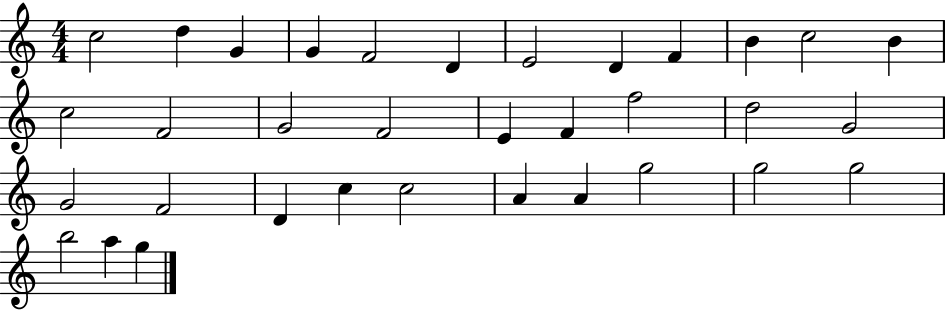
X:1
T:
M:4/4
L:1/8
K:C
c4 d2 G2 | G2 F4 D2 | E4 D2 F2 | B2 c4 B2 |
c4 F4 | G4 F4 | E2 F2 f4 | d4 G4 |
G4 F4 | D2 c2 c4 | A2 A2 g4 | g4 g4 |
b4 a2 g2 |]